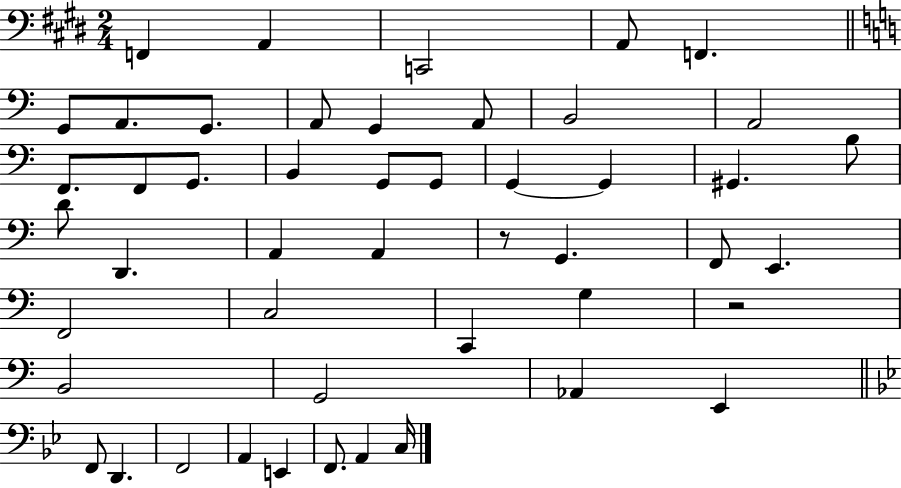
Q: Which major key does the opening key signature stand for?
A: E major